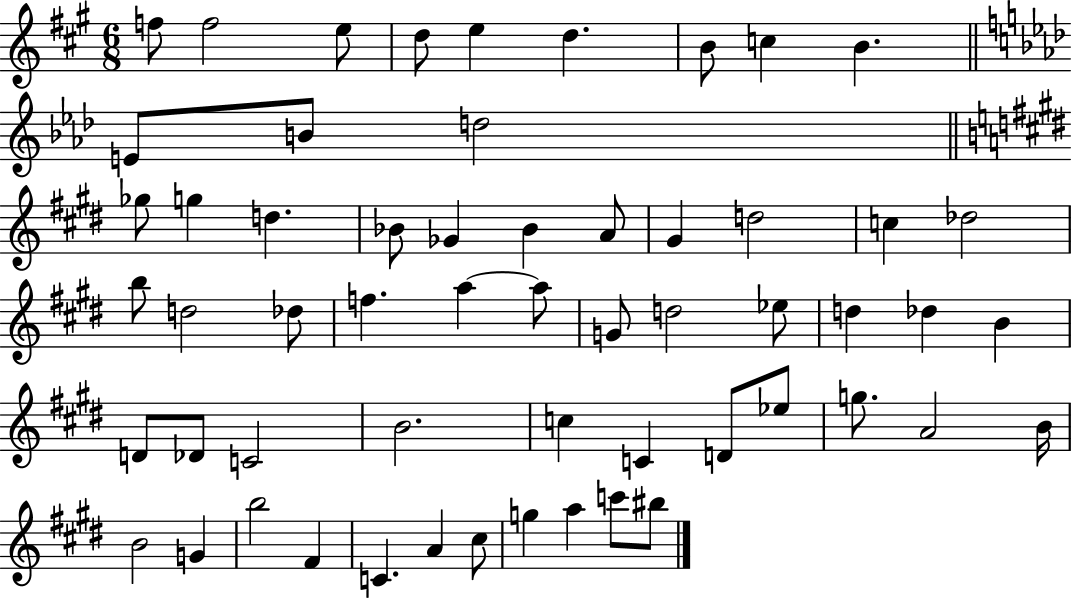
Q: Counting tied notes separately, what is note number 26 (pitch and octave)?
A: Db5